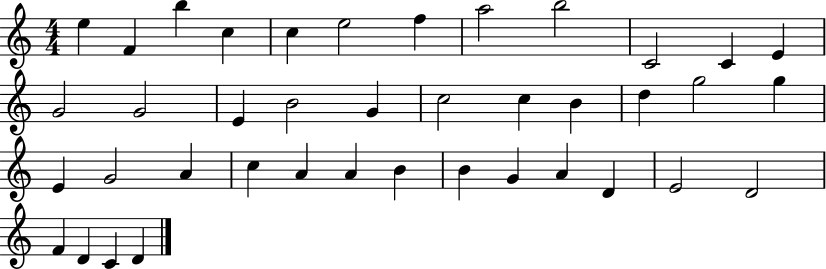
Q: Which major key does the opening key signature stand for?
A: C major